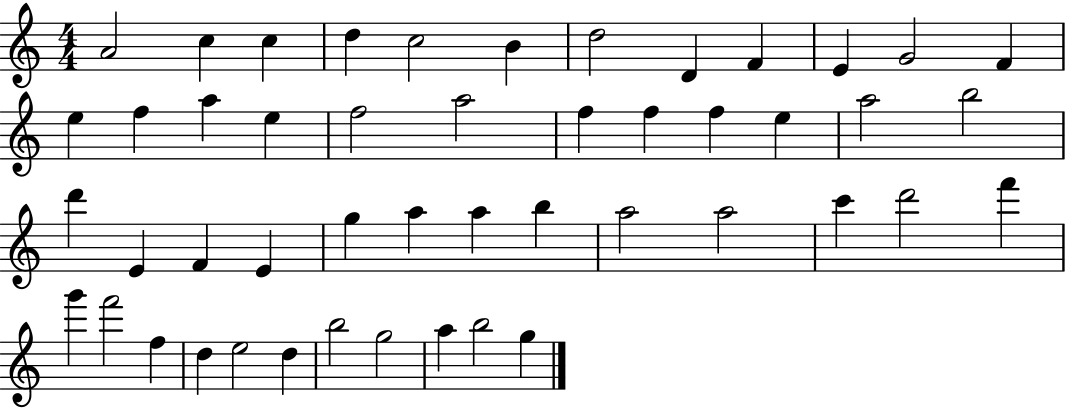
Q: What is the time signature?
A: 4/4